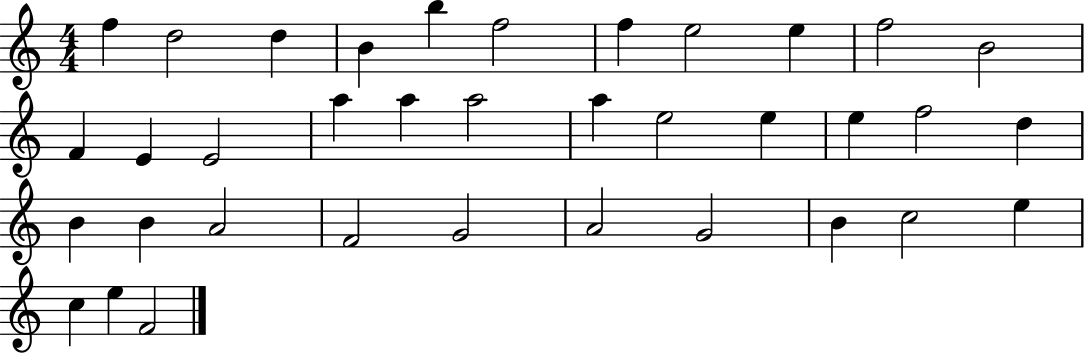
{
  \clef treble
  \numericTimeSignature
  \time 4/4
  \key c \major
  f''4 d''2 d''4 | b'4 b''4 f''2 | f''4 e''2 e''4 | f''2 b'2 | \break f'4 e'4 e'2 | a''4 a''4 a''2 | a''4 e''2 e''4 | e''4 f''2 d''4 | \break b'4 b'4 a'2 | f'2 g'2 | a'2 g'2 | b'4 c''2 e''4 | \break c''4 e''4 f'2 | \bar "|."
}